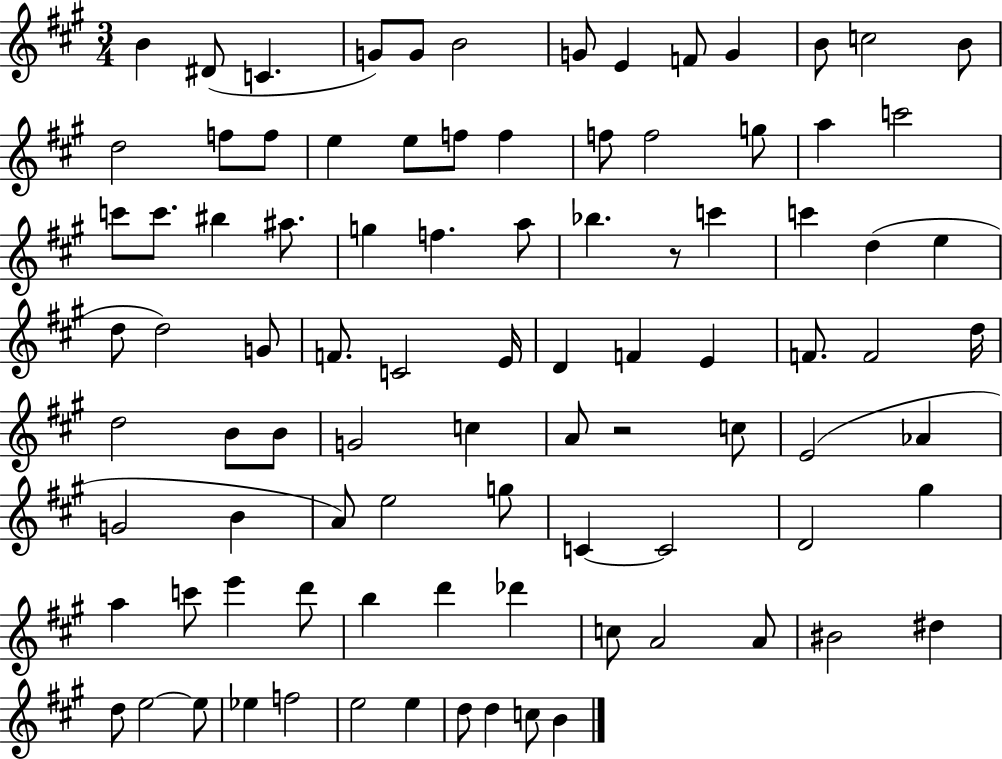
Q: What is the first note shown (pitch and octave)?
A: B4